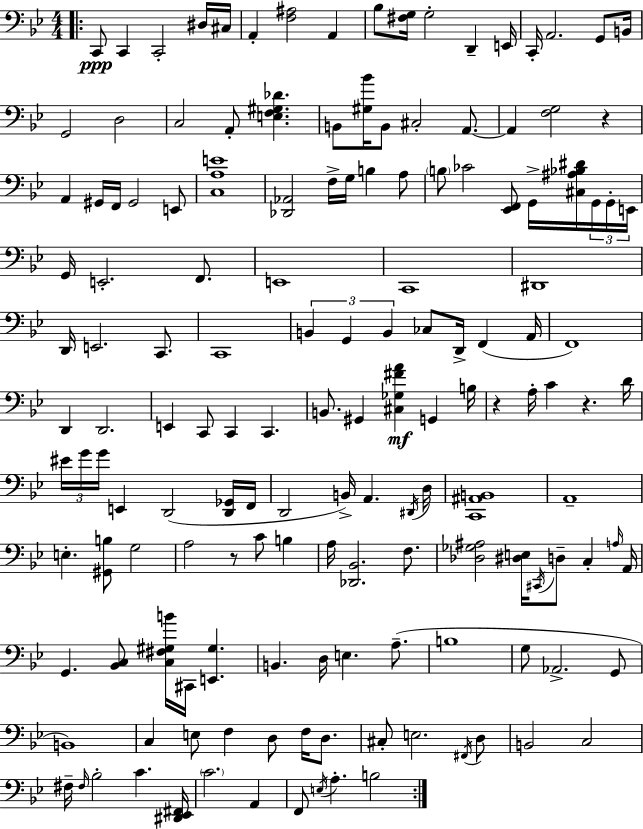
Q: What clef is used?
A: bass